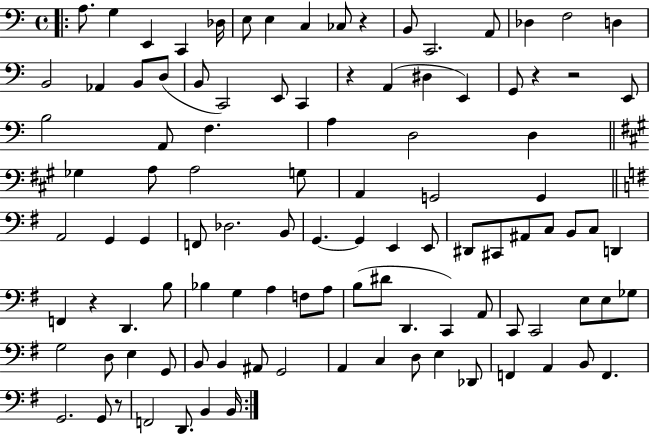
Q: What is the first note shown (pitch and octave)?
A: A3